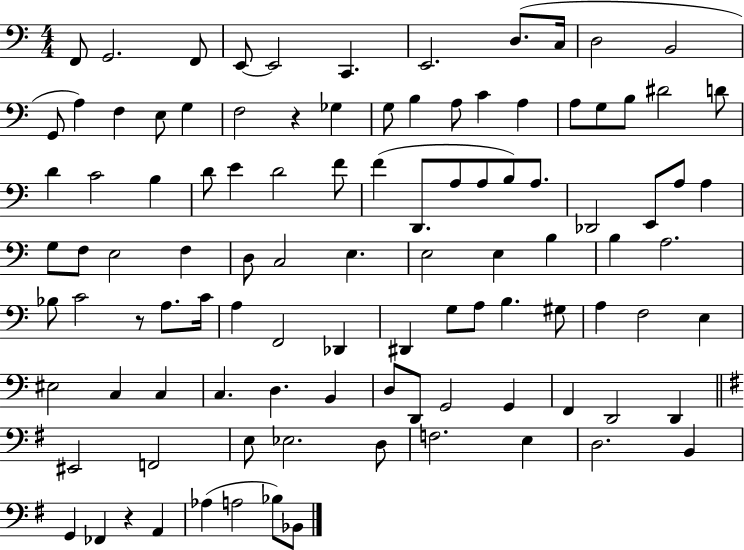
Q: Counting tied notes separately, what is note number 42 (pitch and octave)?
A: Db2